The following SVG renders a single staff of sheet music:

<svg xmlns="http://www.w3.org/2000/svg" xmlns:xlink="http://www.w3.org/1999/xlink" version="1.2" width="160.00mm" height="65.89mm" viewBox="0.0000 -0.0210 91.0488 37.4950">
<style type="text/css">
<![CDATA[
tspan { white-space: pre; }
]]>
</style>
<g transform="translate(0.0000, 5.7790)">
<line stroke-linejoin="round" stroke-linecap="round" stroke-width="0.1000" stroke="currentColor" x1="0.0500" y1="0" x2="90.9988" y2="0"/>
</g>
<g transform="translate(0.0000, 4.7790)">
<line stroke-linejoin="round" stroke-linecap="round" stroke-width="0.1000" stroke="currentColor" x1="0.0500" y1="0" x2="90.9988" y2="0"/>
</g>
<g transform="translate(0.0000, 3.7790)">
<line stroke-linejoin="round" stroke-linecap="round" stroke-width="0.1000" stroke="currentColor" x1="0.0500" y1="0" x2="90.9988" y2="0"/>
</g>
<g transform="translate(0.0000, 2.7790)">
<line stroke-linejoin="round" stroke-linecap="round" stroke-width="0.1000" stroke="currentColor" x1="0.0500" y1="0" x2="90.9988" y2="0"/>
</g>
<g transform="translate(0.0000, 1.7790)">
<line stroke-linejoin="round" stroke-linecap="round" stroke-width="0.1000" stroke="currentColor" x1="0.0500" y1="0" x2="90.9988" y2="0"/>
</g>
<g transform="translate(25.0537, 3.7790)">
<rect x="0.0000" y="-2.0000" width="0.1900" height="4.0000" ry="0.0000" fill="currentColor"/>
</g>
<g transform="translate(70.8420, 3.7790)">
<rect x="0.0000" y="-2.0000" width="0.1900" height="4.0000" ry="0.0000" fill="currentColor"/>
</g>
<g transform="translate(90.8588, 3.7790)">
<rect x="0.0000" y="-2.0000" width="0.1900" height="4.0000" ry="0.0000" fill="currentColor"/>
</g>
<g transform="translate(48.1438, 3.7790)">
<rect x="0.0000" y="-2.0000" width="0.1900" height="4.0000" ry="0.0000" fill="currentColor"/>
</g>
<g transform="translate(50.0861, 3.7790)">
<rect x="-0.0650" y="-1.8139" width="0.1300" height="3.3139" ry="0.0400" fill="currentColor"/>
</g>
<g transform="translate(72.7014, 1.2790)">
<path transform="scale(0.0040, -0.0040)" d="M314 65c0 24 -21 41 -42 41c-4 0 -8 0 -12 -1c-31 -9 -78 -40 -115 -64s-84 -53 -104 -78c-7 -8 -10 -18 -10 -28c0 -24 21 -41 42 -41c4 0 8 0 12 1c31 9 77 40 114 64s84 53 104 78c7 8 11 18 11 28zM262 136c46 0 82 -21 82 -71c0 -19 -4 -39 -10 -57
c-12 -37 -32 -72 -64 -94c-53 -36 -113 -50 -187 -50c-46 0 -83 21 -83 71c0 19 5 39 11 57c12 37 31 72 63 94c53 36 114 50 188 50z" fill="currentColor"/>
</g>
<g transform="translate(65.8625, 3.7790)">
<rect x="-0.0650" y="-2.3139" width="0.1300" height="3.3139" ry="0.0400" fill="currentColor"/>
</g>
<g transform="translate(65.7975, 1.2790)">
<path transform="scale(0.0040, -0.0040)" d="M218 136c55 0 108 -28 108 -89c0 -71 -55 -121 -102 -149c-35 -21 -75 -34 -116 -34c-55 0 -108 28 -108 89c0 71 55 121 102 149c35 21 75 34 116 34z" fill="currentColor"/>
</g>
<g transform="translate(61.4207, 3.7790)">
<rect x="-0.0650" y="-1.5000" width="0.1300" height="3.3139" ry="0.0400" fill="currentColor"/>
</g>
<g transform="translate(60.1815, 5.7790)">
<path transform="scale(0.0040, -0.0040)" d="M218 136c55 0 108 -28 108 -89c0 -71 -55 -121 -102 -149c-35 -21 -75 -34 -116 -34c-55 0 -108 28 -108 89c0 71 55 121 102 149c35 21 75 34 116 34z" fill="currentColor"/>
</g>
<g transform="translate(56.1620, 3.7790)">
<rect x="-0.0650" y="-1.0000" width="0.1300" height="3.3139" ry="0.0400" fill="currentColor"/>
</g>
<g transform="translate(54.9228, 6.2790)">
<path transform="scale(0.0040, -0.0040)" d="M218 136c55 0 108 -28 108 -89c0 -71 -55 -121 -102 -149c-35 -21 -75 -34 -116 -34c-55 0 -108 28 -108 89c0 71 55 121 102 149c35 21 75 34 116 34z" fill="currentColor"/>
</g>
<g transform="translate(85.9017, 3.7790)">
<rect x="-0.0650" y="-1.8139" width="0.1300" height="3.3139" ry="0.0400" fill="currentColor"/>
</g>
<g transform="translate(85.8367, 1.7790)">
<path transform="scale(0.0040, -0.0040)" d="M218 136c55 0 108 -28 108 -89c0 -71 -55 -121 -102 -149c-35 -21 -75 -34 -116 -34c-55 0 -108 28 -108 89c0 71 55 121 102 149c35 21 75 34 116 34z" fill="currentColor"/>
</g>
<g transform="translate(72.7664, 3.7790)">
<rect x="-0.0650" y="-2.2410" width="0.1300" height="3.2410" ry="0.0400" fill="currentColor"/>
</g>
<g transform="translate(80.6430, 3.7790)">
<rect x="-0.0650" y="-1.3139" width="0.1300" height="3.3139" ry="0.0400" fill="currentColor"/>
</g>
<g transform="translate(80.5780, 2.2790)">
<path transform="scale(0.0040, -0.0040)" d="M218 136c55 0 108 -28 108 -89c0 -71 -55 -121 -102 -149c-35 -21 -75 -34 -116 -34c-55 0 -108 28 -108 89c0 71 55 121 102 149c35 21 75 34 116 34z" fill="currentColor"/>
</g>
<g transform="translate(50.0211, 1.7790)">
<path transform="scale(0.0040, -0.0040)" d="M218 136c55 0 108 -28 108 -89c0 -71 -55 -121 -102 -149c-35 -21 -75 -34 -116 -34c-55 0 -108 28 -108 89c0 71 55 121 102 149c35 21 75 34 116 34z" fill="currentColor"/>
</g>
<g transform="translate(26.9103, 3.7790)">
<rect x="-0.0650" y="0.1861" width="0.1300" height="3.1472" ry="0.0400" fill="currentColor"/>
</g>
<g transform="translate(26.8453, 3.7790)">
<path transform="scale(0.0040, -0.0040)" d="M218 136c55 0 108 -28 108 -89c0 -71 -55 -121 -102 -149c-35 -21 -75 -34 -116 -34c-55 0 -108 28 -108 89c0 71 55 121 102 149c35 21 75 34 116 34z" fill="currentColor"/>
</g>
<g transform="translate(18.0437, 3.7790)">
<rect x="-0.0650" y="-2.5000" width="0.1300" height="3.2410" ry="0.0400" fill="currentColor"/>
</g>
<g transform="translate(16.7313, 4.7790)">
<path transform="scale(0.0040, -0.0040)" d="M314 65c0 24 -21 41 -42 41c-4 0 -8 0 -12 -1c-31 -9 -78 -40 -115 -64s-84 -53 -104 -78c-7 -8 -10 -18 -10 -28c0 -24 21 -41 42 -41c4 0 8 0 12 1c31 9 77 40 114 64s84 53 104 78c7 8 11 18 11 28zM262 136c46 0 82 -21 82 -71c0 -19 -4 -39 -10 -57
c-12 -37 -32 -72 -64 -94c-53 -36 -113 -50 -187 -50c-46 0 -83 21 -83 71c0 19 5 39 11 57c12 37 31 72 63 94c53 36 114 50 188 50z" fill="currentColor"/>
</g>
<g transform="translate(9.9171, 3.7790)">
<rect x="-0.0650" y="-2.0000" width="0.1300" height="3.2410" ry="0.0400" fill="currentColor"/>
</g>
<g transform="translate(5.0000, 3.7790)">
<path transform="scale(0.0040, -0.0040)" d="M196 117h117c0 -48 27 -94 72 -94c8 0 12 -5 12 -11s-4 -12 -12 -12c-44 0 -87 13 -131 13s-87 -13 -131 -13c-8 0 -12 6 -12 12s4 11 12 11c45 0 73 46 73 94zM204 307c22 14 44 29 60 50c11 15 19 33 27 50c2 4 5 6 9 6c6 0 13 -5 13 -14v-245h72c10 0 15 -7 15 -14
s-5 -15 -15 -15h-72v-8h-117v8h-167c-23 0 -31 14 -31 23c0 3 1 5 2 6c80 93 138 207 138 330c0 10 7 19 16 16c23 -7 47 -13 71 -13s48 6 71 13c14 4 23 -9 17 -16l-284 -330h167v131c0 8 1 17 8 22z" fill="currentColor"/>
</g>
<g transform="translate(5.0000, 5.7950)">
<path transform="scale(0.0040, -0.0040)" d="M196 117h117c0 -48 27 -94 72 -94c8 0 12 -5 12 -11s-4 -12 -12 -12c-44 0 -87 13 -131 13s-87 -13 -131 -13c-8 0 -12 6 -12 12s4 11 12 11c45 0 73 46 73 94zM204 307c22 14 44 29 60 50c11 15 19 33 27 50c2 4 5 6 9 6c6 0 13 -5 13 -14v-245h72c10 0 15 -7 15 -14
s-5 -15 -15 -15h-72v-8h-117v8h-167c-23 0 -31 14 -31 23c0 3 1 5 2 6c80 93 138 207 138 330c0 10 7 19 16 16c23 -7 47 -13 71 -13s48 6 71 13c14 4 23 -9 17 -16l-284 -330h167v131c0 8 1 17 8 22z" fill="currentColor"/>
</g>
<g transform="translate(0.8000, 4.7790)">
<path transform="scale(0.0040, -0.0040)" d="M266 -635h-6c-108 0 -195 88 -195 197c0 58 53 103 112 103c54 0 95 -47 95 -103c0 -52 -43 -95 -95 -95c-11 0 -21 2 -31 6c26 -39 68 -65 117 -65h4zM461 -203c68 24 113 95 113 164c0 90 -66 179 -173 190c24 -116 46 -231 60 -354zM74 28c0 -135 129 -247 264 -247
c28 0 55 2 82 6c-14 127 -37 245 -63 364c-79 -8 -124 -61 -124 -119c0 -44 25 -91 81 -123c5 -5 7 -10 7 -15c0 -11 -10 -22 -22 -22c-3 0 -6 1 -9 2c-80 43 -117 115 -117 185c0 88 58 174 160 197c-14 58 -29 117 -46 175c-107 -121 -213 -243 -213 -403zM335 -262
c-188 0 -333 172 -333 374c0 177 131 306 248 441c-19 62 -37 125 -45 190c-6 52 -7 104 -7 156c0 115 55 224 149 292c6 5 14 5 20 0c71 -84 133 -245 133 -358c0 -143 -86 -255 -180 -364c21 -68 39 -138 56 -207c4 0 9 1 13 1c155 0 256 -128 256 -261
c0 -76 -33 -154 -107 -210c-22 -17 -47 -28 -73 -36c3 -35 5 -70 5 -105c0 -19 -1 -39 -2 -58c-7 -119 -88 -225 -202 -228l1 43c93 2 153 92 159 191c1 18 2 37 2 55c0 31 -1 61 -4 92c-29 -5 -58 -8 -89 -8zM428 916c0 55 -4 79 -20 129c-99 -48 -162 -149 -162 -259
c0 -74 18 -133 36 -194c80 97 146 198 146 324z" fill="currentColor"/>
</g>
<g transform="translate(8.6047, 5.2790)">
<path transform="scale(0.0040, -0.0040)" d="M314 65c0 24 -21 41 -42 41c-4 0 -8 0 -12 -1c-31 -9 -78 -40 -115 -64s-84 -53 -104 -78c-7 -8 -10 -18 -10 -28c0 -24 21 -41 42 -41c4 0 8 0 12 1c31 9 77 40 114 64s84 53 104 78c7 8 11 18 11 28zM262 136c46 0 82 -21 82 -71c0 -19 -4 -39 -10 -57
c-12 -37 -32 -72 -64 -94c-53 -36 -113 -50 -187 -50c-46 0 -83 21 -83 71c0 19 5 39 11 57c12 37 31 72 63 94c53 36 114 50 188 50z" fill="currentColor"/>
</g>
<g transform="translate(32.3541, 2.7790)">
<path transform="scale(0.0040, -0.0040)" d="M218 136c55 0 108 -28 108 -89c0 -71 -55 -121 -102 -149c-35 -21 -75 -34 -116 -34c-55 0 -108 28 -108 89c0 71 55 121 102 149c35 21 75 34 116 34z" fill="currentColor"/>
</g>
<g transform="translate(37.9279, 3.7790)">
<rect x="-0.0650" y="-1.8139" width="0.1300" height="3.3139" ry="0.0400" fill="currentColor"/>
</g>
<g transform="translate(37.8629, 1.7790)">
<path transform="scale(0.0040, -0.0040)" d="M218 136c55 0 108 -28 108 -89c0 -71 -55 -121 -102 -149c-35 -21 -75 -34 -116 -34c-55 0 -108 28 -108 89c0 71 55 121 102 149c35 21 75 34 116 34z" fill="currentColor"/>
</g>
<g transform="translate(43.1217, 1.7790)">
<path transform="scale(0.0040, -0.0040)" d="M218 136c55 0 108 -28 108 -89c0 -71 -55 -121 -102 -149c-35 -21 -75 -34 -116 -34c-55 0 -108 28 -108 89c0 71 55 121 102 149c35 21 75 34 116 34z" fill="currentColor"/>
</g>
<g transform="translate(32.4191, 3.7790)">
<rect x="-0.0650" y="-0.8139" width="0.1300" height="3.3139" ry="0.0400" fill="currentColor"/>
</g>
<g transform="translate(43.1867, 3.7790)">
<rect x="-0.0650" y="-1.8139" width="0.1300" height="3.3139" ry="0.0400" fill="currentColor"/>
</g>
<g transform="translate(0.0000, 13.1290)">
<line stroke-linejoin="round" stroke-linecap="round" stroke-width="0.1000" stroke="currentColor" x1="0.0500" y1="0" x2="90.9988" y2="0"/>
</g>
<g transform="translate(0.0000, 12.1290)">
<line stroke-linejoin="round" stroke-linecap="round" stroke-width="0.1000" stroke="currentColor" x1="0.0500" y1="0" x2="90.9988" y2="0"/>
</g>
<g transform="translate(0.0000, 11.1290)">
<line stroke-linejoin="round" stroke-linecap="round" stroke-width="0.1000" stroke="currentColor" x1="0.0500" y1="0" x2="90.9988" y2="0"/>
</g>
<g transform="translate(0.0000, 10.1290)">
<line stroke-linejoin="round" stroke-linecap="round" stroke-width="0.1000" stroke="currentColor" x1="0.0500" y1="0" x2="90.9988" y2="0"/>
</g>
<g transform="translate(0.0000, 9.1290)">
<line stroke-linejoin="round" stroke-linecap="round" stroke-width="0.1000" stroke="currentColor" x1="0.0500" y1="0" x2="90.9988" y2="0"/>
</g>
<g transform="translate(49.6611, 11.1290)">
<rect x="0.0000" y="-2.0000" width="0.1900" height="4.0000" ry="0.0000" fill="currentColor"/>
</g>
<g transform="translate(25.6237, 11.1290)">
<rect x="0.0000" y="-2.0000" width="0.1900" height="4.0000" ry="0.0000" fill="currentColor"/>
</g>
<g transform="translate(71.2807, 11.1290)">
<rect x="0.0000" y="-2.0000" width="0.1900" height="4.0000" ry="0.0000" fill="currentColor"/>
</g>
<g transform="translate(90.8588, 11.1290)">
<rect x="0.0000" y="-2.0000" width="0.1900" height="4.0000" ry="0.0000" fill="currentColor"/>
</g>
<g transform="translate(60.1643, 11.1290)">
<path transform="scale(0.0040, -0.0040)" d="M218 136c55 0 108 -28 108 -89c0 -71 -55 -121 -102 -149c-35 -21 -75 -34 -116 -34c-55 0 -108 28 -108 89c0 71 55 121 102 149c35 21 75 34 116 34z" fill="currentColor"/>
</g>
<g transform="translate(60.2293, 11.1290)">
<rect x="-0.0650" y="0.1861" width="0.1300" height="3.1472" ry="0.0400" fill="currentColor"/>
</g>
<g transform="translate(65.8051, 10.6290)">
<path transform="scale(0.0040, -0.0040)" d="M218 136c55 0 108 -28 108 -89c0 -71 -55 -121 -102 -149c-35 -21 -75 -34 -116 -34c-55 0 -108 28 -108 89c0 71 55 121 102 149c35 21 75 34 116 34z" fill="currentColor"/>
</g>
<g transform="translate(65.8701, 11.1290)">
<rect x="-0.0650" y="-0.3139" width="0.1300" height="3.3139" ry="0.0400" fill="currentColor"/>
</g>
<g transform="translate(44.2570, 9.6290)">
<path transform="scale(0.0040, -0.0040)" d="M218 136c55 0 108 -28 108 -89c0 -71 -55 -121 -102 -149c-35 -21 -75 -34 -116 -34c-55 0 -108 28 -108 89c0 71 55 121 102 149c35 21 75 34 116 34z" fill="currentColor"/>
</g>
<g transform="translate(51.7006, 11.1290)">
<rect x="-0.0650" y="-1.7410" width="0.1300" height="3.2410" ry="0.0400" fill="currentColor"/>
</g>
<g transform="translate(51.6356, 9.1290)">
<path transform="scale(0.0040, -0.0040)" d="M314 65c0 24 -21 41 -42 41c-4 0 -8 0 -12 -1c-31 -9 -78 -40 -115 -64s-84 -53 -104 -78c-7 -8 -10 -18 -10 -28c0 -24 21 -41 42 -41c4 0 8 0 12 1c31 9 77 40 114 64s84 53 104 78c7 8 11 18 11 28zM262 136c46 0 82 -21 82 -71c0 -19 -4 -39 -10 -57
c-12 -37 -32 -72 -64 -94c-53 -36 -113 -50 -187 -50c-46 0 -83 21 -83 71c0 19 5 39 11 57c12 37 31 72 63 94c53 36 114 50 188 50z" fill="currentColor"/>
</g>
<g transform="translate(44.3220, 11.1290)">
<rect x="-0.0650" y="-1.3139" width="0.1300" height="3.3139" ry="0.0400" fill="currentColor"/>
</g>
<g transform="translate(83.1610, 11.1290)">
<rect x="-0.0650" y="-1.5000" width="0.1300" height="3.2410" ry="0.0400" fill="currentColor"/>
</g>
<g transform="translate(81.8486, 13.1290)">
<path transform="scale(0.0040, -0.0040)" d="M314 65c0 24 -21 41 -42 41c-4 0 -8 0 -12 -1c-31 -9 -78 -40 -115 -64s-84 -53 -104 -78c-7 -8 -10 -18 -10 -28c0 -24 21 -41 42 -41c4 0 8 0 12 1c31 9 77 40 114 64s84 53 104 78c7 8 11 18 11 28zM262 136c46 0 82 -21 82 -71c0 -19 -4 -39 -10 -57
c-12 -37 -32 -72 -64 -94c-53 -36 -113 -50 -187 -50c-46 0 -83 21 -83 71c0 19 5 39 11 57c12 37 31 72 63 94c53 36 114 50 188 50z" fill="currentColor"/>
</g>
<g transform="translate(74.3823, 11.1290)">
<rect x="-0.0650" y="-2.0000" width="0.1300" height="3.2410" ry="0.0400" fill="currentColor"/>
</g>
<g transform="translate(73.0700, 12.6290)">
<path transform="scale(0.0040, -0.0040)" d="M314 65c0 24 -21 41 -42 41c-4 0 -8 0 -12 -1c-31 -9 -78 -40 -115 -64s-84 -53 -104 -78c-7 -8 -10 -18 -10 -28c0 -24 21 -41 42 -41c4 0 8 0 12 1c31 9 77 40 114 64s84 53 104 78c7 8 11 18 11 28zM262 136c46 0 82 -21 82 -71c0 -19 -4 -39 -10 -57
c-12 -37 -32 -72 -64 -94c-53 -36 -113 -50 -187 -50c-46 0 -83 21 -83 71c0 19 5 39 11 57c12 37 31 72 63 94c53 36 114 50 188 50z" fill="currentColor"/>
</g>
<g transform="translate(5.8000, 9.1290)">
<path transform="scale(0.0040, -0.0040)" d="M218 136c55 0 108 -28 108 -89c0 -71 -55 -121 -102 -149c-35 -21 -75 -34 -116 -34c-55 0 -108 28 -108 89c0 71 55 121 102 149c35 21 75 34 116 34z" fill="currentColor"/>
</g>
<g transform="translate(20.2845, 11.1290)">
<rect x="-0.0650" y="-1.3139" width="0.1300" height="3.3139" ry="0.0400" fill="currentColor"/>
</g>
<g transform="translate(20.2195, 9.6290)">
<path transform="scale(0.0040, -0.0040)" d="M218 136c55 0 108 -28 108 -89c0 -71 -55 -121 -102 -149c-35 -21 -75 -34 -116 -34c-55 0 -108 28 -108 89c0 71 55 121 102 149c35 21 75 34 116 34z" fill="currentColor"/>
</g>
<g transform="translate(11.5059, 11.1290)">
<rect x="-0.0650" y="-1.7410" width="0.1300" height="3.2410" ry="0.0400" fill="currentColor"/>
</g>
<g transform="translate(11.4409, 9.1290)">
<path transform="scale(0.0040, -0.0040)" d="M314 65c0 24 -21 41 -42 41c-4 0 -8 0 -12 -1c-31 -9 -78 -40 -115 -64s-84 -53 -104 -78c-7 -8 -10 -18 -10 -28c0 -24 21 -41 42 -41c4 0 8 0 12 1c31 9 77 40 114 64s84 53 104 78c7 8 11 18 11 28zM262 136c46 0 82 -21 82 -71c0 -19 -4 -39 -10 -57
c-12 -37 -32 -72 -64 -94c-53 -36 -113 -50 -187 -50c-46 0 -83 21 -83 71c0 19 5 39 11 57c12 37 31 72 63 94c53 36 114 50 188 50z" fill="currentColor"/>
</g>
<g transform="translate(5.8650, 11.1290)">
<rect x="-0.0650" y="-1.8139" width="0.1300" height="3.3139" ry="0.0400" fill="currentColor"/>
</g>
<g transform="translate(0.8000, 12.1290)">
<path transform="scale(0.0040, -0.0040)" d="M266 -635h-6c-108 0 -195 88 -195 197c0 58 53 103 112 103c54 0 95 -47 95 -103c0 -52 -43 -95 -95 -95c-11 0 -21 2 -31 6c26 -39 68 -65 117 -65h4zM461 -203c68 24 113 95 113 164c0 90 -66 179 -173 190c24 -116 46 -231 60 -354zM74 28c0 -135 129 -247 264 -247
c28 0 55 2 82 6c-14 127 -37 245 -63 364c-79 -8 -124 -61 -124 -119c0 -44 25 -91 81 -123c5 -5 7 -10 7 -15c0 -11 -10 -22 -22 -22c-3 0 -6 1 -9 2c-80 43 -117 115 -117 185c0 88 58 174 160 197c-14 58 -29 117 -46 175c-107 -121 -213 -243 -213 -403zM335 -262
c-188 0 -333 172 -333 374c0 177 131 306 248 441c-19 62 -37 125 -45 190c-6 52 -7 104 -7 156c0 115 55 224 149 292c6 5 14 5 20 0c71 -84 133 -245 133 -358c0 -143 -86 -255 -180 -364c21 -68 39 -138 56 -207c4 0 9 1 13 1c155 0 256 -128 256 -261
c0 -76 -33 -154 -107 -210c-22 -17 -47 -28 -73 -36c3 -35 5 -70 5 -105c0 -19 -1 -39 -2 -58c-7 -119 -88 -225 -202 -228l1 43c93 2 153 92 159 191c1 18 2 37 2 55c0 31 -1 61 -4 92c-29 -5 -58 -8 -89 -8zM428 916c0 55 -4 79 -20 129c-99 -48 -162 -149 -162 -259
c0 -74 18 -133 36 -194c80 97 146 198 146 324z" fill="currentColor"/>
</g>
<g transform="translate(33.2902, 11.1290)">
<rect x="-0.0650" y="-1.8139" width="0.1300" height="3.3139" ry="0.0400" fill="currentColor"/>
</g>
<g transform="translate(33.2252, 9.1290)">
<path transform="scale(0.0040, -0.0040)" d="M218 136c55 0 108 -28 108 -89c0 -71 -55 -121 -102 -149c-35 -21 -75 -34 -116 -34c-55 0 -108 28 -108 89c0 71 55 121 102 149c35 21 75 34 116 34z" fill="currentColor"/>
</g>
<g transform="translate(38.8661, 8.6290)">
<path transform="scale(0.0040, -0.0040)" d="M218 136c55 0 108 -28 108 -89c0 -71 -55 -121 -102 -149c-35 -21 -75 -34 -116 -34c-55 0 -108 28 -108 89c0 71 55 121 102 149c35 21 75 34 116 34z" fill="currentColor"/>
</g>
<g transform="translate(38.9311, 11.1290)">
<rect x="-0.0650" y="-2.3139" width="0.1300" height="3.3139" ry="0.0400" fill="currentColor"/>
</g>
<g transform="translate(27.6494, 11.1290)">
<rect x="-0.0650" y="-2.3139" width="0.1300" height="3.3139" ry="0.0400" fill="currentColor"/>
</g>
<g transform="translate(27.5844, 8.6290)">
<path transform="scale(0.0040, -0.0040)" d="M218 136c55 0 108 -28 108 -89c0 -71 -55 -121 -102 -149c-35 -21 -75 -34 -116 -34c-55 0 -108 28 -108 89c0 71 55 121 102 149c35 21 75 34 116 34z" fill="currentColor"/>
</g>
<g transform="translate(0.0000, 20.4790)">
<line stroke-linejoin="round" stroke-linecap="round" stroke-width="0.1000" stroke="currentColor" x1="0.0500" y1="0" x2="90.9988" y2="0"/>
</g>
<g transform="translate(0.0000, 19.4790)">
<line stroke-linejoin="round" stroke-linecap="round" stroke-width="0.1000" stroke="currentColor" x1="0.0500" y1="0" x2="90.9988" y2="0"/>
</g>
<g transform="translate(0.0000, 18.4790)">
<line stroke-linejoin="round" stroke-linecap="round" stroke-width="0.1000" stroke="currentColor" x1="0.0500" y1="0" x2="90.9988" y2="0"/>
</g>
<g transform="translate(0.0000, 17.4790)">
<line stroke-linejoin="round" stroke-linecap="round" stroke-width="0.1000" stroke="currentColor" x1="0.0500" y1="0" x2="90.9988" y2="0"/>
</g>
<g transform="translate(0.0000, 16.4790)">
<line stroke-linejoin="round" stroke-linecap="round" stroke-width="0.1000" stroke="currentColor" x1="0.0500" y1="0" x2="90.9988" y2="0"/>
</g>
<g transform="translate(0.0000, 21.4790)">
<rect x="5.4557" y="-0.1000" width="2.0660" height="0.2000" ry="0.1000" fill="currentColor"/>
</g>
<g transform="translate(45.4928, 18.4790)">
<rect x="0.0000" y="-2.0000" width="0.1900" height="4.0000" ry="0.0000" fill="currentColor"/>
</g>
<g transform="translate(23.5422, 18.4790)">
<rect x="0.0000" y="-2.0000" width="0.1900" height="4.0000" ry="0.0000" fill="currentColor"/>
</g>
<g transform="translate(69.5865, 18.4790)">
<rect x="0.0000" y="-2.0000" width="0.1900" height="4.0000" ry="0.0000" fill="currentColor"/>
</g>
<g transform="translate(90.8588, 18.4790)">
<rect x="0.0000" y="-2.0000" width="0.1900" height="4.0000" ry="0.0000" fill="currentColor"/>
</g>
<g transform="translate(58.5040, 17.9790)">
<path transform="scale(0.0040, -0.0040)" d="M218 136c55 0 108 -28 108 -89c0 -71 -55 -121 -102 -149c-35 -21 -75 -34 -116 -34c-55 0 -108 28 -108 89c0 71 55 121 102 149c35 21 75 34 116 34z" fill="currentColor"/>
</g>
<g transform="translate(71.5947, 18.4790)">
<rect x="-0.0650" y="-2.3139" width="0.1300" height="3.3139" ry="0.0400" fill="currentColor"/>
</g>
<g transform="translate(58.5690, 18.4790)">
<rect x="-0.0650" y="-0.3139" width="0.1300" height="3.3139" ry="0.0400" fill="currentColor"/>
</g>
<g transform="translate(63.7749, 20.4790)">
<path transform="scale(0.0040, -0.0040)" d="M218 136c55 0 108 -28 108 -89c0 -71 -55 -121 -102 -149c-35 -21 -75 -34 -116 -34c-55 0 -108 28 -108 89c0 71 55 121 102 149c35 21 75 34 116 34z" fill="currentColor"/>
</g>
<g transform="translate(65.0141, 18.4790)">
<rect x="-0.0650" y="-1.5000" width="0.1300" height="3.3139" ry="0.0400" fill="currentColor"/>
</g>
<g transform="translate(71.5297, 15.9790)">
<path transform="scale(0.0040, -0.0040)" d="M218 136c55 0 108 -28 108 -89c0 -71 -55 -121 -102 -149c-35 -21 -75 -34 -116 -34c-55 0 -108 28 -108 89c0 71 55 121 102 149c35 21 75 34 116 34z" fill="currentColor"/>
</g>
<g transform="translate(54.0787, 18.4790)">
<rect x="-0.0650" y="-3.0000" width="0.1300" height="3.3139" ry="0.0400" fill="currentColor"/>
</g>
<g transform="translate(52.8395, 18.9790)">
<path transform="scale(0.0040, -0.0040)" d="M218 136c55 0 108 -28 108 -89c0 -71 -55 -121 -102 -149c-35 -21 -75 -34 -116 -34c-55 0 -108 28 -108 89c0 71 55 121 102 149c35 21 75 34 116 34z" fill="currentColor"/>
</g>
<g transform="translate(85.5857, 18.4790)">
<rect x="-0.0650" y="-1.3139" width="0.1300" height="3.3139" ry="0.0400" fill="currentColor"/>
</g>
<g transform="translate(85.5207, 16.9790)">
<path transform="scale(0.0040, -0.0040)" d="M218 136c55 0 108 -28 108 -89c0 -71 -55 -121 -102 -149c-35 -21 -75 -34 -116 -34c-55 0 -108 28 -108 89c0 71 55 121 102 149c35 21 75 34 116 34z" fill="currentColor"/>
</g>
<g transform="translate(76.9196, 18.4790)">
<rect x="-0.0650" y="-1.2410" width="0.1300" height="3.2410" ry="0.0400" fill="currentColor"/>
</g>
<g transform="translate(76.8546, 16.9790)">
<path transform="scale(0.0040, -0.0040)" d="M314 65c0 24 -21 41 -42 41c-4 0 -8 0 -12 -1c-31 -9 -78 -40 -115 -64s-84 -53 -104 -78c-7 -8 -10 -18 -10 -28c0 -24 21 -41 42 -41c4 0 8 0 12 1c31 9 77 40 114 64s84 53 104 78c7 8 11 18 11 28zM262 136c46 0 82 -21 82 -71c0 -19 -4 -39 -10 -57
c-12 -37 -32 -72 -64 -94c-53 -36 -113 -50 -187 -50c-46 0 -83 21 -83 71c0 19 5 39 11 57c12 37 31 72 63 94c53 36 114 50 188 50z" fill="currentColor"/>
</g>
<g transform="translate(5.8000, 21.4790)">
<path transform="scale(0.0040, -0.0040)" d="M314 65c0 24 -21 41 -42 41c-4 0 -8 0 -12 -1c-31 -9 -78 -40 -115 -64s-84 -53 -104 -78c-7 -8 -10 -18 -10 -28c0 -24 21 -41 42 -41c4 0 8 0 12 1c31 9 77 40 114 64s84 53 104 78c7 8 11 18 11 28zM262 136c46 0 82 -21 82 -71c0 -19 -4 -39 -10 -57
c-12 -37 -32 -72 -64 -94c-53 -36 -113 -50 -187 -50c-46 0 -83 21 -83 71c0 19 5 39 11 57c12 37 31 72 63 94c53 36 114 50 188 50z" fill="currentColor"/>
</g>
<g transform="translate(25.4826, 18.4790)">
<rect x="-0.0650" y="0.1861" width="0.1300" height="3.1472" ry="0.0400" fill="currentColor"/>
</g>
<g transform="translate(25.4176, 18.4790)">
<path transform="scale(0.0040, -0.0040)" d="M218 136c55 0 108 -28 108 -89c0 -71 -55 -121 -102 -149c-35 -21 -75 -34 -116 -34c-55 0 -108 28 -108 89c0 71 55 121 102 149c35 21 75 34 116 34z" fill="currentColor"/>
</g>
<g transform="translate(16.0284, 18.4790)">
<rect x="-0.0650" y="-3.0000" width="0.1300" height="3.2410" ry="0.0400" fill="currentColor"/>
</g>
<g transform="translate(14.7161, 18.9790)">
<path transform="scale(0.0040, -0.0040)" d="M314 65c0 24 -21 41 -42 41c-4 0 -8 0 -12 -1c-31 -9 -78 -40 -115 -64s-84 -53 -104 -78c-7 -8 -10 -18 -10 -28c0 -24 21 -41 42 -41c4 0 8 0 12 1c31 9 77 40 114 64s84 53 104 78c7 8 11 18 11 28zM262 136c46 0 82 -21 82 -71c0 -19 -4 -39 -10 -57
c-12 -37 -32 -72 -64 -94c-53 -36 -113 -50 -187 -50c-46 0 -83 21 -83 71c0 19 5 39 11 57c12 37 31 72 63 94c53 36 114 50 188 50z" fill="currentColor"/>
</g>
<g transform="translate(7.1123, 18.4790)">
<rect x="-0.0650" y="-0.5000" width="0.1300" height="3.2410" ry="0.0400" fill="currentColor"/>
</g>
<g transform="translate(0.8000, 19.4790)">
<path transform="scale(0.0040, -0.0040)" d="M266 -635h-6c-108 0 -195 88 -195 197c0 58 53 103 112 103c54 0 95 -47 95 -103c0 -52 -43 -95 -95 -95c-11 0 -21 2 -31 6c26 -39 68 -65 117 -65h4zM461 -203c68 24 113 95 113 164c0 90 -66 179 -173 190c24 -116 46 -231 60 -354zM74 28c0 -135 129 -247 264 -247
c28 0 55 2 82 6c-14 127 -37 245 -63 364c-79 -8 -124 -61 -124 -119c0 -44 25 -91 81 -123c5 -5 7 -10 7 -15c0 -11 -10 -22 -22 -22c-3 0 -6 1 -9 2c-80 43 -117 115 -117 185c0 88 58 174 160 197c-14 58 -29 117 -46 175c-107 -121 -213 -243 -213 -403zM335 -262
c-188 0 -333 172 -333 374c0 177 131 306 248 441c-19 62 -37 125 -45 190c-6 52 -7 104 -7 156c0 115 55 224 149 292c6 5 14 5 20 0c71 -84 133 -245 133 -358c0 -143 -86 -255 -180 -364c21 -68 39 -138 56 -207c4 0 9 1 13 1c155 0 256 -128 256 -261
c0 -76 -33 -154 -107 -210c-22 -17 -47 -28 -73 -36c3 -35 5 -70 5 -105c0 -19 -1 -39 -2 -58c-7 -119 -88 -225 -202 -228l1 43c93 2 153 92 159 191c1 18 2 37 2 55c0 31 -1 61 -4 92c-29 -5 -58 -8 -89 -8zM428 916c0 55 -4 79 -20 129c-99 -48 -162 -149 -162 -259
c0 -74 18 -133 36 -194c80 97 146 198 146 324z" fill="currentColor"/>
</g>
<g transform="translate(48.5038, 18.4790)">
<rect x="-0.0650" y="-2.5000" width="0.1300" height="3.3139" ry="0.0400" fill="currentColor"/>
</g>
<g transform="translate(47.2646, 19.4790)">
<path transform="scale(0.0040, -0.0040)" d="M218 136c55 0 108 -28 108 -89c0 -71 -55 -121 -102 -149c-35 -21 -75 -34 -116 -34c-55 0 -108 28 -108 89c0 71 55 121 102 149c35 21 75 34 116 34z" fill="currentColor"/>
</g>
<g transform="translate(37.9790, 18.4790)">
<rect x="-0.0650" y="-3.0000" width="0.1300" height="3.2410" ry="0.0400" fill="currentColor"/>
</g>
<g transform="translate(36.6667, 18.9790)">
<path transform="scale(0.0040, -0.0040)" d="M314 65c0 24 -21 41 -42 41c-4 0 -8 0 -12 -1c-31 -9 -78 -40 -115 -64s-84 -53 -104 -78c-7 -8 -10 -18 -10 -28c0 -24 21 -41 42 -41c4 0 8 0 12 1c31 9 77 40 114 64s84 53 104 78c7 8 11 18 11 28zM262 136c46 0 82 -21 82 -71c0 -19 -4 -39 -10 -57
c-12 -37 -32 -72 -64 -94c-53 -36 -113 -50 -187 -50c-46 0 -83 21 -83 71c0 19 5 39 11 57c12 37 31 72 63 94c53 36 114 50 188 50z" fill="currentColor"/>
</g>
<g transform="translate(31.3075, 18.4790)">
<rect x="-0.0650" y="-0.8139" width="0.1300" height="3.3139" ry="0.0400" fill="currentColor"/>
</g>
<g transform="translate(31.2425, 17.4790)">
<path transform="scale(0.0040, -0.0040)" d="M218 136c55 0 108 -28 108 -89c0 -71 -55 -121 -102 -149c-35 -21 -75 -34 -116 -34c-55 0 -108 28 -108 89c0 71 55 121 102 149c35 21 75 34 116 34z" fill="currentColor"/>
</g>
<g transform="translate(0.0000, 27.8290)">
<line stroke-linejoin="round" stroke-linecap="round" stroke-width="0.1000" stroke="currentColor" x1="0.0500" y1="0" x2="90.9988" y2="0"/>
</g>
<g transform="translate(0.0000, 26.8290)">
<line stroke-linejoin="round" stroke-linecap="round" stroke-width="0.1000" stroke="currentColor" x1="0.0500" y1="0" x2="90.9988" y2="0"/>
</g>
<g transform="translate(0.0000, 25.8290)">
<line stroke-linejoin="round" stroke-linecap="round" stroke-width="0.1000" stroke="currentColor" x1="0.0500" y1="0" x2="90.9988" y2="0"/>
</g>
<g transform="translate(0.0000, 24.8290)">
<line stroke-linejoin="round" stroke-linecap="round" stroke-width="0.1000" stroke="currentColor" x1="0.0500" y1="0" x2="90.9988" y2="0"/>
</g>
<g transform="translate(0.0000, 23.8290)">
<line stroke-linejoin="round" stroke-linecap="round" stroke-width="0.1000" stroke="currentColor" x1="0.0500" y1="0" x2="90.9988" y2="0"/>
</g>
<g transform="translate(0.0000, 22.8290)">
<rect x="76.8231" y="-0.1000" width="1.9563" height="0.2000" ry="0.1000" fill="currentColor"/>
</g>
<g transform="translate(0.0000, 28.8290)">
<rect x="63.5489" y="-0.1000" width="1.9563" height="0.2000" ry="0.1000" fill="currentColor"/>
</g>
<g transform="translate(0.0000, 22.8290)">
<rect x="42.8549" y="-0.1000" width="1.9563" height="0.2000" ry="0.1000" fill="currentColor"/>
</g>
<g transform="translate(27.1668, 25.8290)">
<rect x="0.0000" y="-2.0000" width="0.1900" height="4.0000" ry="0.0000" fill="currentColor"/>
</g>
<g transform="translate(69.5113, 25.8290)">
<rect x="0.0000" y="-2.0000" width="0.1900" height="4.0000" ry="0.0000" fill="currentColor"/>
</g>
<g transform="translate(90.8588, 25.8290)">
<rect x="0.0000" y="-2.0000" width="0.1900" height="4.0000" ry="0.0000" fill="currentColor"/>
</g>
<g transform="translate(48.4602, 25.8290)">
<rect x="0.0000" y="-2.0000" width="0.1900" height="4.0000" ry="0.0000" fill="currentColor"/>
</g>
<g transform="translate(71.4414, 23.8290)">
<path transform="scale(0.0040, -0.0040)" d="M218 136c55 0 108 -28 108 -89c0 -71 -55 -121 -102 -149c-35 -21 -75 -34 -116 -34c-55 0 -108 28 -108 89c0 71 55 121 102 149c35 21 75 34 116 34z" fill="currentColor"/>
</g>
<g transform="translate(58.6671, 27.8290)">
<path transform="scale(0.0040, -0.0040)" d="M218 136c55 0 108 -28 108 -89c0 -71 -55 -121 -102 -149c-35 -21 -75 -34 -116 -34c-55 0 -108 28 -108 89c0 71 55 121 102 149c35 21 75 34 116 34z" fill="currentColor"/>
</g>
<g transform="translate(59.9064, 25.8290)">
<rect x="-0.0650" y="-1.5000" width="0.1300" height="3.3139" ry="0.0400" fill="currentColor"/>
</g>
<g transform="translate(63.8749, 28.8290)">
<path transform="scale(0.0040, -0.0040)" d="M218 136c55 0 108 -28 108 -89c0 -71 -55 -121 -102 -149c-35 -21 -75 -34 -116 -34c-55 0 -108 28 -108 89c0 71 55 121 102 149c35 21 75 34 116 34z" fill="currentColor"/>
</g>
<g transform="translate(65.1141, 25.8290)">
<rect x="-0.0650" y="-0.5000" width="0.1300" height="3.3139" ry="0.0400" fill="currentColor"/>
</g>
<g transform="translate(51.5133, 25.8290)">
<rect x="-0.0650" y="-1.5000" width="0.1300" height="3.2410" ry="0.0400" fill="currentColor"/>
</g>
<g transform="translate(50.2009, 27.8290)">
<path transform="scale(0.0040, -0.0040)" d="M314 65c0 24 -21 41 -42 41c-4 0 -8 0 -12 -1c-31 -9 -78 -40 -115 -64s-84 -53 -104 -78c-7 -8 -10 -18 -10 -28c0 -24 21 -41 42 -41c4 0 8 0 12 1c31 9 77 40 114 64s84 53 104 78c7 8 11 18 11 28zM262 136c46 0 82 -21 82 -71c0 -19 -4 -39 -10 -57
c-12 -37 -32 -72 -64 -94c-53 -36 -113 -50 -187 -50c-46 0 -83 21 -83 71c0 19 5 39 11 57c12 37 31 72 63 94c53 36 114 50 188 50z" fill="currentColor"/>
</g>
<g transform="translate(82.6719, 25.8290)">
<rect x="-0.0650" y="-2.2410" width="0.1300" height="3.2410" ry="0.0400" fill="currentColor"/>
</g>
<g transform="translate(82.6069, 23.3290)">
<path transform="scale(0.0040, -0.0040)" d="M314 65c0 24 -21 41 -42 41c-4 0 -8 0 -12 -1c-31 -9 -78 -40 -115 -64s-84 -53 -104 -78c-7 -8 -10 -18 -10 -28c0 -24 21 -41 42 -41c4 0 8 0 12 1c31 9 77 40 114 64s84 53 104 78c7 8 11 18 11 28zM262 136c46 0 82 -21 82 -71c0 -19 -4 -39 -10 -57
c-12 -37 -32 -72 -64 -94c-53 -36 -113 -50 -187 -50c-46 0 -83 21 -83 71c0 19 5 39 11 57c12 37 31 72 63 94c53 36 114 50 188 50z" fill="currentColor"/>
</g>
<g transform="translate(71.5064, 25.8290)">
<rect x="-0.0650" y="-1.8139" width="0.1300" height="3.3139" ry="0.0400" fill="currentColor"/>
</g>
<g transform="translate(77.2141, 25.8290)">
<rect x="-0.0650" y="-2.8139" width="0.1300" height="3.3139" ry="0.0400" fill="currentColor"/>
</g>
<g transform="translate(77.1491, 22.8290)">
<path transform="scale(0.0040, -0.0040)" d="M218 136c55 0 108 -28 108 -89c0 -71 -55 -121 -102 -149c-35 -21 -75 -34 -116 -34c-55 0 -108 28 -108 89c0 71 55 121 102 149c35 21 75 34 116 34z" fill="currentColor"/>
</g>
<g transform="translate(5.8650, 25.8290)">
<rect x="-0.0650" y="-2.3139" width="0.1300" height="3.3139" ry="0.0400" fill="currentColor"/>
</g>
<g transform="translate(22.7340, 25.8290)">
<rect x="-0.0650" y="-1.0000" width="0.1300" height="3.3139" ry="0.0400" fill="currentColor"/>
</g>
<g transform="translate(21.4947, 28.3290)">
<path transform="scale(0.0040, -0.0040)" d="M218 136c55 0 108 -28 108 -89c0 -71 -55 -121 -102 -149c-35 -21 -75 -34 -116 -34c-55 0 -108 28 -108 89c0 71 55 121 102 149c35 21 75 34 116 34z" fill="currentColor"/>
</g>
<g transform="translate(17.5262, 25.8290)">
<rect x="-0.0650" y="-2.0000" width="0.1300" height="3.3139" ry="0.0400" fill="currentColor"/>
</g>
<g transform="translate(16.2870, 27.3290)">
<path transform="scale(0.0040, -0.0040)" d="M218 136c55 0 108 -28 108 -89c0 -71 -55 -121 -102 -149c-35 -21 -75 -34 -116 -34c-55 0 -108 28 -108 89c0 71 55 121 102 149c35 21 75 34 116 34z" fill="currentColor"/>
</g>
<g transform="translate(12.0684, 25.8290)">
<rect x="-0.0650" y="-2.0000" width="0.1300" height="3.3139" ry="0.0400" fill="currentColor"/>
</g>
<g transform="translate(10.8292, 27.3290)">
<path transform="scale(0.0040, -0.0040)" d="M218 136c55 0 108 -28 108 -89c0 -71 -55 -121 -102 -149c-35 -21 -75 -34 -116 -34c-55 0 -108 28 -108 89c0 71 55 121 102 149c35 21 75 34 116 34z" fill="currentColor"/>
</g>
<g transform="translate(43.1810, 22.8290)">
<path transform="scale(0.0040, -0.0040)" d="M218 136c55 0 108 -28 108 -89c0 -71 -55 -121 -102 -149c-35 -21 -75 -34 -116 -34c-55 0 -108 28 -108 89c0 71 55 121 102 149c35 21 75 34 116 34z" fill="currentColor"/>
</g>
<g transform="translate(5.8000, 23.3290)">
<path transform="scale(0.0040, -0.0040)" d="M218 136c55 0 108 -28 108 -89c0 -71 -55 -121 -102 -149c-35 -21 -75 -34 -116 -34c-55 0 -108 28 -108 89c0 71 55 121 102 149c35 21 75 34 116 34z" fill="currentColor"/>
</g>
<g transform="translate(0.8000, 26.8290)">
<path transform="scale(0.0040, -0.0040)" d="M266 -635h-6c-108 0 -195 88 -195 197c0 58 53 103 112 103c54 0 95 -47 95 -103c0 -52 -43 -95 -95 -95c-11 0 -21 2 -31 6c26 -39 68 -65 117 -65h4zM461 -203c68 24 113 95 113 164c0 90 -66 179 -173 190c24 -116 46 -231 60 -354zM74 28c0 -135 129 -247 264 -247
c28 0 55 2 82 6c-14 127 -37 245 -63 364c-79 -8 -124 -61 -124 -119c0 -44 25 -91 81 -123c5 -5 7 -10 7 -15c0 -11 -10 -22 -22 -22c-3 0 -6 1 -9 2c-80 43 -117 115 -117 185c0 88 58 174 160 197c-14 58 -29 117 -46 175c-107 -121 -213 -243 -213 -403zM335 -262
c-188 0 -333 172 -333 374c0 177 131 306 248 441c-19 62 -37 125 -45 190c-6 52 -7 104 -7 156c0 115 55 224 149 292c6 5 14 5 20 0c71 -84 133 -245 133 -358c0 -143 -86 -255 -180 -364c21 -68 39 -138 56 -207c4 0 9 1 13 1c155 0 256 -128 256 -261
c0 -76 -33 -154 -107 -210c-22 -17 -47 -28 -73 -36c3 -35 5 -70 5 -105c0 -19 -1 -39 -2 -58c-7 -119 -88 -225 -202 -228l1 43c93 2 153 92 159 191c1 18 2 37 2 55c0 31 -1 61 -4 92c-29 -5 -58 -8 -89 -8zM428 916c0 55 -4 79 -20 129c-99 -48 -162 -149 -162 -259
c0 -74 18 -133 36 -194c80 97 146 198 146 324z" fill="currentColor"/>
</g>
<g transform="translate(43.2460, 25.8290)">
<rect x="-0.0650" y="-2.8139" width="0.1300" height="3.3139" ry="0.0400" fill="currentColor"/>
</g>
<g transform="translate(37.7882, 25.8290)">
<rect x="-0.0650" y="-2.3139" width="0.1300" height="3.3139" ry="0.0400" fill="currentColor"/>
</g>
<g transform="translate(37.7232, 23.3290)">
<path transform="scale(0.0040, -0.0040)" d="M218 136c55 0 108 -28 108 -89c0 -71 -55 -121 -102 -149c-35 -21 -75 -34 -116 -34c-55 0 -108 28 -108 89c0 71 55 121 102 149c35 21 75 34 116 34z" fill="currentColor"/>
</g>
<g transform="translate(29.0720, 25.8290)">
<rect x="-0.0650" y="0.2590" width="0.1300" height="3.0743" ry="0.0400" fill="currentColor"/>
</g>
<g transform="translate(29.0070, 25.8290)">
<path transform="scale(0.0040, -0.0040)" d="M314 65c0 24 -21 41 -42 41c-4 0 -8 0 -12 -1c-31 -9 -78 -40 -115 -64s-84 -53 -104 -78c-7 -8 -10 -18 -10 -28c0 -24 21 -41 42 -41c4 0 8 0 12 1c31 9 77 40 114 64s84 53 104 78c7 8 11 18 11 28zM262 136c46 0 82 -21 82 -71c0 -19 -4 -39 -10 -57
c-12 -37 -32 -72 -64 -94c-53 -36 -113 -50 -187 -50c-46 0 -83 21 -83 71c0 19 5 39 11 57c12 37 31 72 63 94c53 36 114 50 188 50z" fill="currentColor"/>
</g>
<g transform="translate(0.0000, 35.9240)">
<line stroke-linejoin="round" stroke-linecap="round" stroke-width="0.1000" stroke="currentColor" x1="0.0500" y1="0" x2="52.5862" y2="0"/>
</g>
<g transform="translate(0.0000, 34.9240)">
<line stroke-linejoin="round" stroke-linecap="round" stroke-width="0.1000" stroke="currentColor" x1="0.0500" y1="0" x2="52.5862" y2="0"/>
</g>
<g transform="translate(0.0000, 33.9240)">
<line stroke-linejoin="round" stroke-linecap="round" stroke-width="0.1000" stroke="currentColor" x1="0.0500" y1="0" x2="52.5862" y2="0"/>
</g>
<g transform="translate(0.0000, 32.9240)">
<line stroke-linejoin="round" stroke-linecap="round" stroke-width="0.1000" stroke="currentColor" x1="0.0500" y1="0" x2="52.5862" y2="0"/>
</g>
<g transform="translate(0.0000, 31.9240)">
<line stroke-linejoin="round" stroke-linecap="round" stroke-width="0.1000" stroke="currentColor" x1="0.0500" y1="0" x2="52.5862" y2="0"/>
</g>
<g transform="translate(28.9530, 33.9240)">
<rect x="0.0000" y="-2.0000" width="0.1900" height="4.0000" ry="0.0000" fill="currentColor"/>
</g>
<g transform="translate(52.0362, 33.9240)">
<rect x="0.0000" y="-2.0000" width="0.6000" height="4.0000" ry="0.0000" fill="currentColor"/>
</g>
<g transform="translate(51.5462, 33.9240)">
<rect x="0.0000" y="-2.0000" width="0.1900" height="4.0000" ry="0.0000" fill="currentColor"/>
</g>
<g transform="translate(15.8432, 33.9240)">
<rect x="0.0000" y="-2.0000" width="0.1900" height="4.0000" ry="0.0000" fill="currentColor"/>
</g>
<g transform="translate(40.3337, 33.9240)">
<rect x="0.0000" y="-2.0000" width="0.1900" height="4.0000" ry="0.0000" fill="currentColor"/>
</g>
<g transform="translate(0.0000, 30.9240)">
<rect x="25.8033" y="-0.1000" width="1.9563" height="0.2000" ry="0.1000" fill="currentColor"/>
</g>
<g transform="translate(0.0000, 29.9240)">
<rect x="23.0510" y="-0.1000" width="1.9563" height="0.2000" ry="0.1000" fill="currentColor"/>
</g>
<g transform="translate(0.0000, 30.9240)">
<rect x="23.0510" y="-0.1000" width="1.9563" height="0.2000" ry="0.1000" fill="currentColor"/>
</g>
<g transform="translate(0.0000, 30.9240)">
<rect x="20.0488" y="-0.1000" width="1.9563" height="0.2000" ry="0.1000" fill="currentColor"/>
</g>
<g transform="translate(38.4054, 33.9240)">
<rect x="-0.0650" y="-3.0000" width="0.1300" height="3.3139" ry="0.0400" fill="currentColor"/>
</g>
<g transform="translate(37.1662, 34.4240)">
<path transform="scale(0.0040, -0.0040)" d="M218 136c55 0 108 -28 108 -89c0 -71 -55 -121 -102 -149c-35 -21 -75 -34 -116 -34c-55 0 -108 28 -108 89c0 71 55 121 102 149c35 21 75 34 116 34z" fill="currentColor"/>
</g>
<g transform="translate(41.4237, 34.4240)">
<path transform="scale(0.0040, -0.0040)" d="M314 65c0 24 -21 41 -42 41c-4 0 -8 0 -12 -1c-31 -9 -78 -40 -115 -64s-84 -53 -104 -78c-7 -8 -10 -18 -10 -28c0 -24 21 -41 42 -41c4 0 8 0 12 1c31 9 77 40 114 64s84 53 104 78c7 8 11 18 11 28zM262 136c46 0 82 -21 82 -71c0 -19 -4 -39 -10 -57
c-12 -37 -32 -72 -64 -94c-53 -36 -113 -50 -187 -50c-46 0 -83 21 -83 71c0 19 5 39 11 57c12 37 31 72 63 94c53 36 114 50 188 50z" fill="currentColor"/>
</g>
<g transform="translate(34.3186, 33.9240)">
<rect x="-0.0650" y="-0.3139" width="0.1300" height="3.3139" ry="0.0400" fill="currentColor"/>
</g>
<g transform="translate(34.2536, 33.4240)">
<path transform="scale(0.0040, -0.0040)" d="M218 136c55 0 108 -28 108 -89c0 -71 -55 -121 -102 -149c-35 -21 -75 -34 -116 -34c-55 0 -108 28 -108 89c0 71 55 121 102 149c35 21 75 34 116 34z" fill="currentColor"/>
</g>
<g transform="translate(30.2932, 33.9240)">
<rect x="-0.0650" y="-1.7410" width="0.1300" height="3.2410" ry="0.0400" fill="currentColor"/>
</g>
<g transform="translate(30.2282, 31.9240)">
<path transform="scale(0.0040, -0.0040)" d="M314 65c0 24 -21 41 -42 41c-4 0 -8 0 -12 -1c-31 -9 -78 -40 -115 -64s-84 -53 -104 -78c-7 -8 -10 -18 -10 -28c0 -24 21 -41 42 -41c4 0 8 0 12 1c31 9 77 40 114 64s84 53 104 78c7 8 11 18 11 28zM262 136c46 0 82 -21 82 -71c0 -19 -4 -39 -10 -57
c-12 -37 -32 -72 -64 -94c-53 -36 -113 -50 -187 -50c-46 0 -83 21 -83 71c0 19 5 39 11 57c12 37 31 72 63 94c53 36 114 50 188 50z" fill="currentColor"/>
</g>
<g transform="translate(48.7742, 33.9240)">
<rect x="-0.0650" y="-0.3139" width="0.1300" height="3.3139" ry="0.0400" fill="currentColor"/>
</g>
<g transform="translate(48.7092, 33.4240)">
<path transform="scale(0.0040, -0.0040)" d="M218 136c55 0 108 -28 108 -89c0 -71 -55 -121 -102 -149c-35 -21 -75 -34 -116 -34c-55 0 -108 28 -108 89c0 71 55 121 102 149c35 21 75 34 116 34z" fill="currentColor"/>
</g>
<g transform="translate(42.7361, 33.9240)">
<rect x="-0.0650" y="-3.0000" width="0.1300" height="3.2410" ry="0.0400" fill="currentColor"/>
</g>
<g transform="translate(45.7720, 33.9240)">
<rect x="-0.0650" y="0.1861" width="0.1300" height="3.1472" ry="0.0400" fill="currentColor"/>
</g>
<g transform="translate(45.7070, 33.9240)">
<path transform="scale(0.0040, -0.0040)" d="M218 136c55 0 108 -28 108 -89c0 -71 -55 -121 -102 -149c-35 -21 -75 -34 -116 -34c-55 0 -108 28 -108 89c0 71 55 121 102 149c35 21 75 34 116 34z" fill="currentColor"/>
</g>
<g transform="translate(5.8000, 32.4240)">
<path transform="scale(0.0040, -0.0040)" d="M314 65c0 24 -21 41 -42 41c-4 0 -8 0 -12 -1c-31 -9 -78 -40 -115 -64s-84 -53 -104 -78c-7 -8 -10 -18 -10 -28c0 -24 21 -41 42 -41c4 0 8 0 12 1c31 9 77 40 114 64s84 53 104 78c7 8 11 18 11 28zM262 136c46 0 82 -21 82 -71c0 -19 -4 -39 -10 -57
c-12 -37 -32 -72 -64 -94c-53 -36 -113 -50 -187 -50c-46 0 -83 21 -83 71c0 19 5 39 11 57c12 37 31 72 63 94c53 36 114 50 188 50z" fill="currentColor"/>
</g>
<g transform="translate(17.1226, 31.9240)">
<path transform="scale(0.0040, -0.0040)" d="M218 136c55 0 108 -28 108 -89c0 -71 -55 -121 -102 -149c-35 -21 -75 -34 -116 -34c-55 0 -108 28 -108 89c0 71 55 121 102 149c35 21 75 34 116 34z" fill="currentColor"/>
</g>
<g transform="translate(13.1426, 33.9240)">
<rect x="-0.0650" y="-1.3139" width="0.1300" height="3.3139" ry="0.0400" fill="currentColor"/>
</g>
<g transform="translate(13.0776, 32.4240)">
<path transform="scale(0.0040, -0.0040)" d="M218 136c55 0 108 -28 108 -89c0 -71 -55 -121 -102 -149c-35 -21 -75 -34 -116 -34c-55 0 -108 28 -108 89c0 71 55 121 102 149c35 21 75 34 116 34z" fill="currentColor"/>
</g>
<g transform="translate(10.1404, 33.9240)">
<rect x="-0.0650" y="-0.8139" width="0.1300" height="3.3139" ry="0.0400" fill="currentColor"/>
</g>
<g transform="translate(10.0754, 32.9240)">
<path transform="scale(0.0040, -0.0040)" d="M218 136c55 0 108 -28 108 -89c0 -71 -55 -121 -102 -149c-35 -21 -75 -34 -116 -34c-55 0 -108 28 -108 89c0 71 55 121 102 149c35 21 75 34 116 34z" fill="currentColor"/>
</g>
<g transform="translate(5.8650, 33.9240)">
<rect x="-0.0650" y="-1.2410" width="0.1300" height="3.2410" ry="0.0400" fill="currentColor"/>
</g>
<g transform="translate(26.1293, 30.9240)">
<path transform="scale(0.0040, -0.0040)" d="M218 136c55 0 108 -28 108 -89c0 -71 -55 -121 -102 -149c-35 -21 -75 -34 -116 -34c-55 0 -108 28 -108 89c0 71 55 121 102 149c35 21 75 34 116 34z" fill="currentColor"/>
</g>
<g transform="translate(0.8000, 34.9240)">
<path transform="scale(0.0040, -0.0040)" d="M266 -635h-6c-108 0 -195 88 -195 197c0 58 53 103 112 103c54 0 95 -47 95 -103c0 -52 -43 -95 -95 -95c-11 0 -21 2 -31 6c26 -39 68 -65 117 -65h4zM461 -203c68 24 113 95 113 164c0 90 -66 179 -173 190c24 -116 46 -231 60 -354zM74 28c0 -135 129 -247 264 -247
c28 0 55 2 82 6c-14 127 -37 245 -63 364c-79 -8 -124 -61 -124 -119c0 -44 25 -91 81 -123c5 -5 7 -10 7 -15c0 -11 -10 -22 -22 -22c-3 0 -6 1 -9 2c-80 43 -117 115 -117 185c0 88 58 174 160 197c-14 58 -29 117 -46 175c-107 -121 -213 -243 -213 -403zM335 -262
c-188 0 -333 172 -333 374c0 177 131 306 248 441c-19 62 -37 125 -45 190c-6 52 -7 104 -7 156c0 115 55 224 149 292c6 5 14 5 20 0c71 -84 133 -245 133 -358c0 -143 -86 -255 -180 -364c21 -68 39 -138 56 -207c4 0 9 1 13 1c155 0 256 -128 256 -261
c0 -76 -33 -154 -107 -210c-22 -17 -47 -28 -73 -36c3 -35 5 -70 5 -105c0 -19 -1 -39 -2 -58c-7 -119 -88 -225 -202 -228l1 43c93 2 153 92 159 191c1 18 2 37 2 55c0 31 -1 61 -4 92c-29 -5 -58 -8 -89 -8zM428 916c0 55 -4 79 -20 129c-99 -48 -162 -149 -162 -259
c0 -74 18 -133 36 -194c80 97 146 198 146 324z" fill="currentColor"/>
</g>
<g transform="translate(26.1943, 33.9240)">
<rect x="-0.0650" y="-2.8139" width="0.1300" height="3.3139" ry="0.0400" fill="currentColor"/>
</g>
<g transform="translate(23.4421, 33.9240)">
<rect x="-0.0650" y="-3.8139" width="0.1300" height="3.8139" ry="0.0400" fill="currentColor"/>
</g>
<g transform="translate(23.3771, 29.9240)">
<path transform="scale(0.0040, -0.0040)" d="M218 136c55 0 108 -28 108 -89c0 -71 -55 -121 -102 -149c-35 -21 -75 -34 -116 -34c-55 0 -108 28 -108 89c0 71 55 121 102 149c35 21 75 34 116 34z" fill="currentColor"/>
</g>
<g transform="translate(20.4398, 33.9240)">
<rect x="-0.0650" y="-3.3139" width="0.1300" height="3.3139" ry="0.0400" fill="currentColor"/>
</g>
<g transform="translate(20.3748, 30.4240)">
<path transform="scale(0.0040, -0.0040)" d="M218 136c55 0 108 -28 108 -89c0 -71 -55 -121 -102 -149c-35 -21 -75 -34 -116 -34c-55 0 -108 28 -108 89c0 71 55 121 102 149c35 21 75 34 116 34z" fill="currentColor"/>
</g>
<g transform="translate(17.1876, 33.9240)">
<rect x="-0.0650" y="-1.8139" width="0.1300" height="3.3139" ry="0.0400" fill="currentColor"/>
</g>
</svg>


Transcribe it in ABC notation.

X:1
T:
M:4/4
L:1/8
K:C
F4 G4 | B2 d2 f2 f2 | f2 D2 E2 g2 | g4 e2 f2 |
f2 f4 e2 | g2 f2 g2 e2 | f4 B2 c2 | F4 E4 |
C4 A4 | B2 d2 A4 | G2 A2 c2 E2 | g2 e4 e2 |
g2 F2 F2 D2 | B4 g2 a2 | E4 E2 C2 | f2 a2 g4 |
e4 d2 e2 | f2 b2 c'2 a2 | f4 c2 A2 | A4 B2 c2 |]